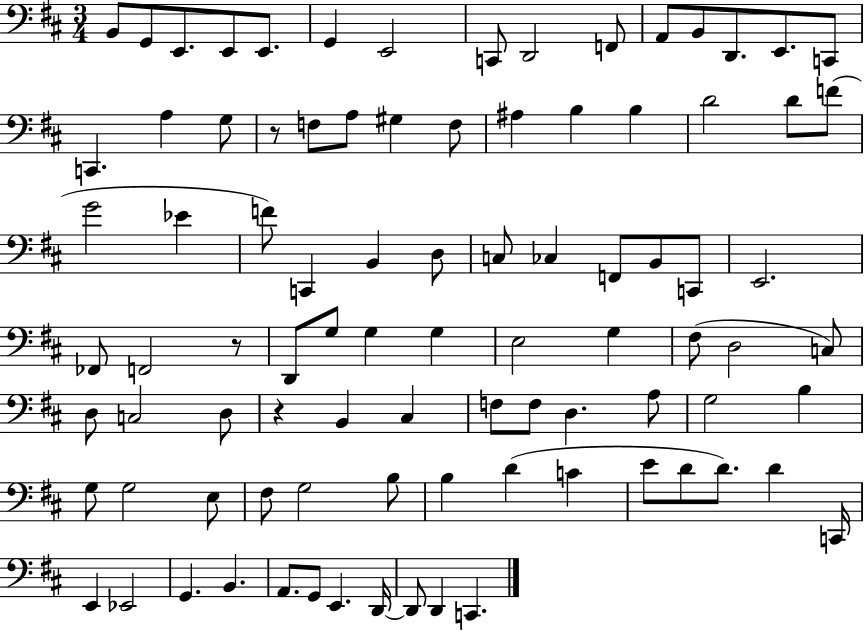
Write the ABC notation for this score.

X:1
T:
M:3/4
L:1/8
K:D clef=bass
B,, G,, E,,3/2 E,, E,,3/2 | G,,2 E,,4 | =C,, D,,4 =F,, | A,, B,, D,,3/2 E,,3/2 =C,, |
=C,,3 A,2 G, | z =F, A, ^G,2 =F, | ^A,2 B,2 B,2 | D4 D (=F |
G4 _E2 | =F) =C,,2 B,,2 D, | =C, _C,2 =F,, B,, =C,, | E,,6 |
_F,, =F,,4 z | D,, G, G,2 G,2 | E,4 G,2 | (F, D,4 =C,) |
D, =C,4 D, | z2 B,,2 C,2 | =F, =F, D,3 A, | G,4 B,2 |
G, G,4 E, | F, G,4 B, | B,2 (D2 =C2 | E D D3/2) D2 =C,,/2 |
E,,2 _E,,4 | G,,3 B,,3 | A,,3/2 G,, E,,3 D,,/2- | D,, D,,2 =C,,3 |]